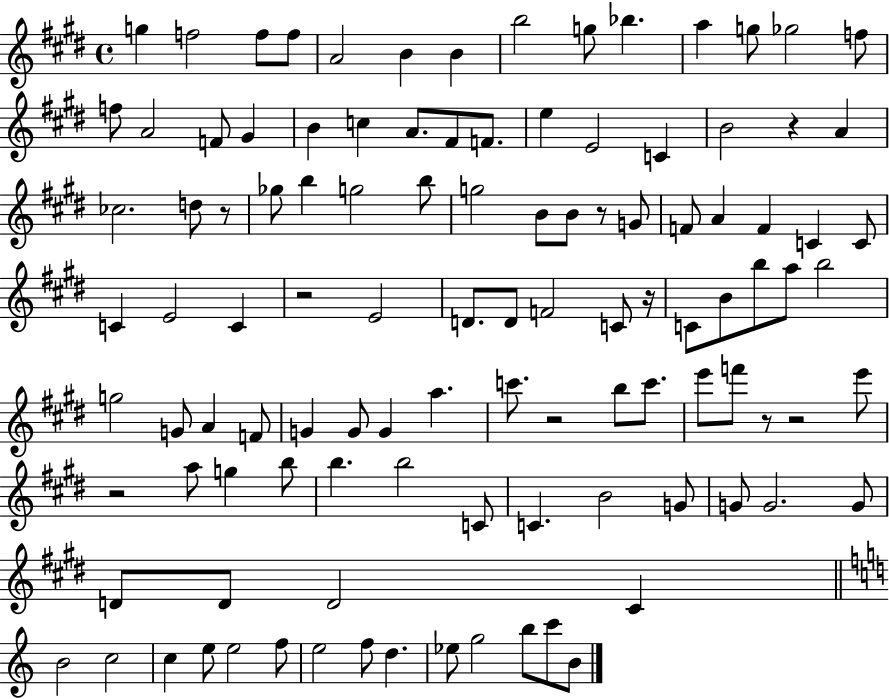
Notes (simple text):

G5/q F5/h F5/e F5/e A4/h B4/q B4/q B5/h G5/e Bb5/q. A5/q G5/e Gb5/h F5/e F5/e A4/h F4/e G#4/q B4/q C5/q A4/e. F#4/e F4/e. E5/q E4/h C4/q B4/h R/q A4/q Cb5/h. D5/e R/e Gb5/e B5/q G5/h B5/e G5/h B4/e B4/e R/e G4/e F4/e A4/q F4/q C4/q C4/e C4/q E4/h C4/q R/h E4/h D4/e. D4/e F4/h C4/e R/s C4/e B4/e B5/e A5/e B5/h G5/h G4/e A4/q F4/e G4/q G4/e G4/q A5/q. C6/e. R/h B5/e C6/e. E6/e F6/e R/e R/h E6/e R/h A5/e G5/q B5/e B5/q. B5/h C4/e C4/q. B4/h G4/e G4/e G4/h. G4/e D4/e D4/e D4/h C#4/q B4/h C5/h C5/q E5/e E5/h F5/e E5/h F5/e D5/q. Eb5/e G5/h B5/e C6/e B4/e